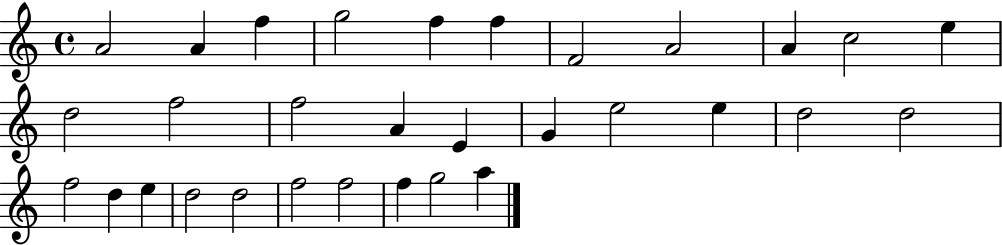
{
  \clef treble
  \time 4/4
  \defaultTimeSignature
  \key c \major
  a'2 a'4 f''4 | g''2 f''4 f''4 | f'2 a'2 | a'4 c''2 e''4 | \break d''2 f''2 | f''2 a'4 e'4 | g'4 e''2 e''4 | d''2 d''2 | \break f''2 d''4 e''4 | d''2 d''2 | f''2 f''2 | f''4 g''2 a''4 | \break \bar "|."
}